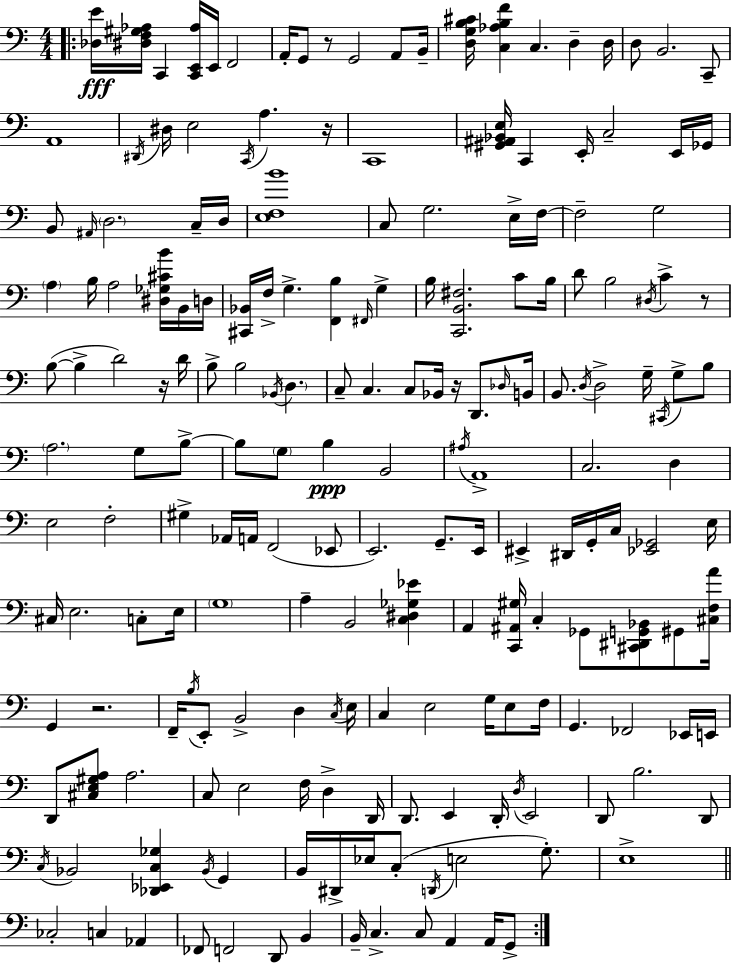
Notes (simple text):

[Db3,E4]/s [D#3,F3,G#3,Ab3]/s C2/q [C2,E2,Ab3]/s E2/s F2/h A2/s G2/e R/e G2/h A2/e B2/s [D3,G3,B3,C#4]/s [C3,Ab3,B3,F4]/q C3/q. D3/q D3/s D3/e B2/h. C2/e A2/w {D#2/s} D#3/s E3/h {C2/s} A3/q. R/s C2/w [G#2,A#2,Bb2,E3]/s C2/q E2/s C3/h E2/s Gb2/s B2/e {A#2/s} D3/h. C3/s D3/s [E3,F3,B4]/w C3/e G3/h. E3/s F3/s F3/h G3/h A3/q B3/s A3/h [D#3,Gb3,C#4,B4]/s B2/s D3/s [C#2,Bb2]/s F3/s G3/q. [F2,B3]/q {F#2/s} G3/q B3/s [C2,B2,F#3]/h. C4/e B3/s D4/e B3/h {D#3/s} C4/q R/e B3/e B3/q D4/h R/s D4/s B3/e B3/h {Bb2/s} D3/q. C3/e C3/q. C3/e Bb2/s R/s D2/e. {Db3/s} B2/s B2/e. {D3/s} D3/h G3/s {C#2/s} G3/e B3/e A3/h. G3/e B3/e B3/e G3/e B3/q B2/h {A#3/s} A2/w C3/h. D3/q E3/h F3/h G#3/q Ab2/s A2/s F2/h Eb2/e E2/h. G2/e. E2/s E#2/q D#2/s G2/s C3/s [Eb2,Gb2]/h E3/s C#3/s E3/h. C3/e E3/s G3/w A3/q B2/h [C3,D#3,Gb3,Eb4]/q A2/q [C2,A#2,G#3]/s C3/q Gb2/e [C#2,D#2,G2,Bb2]/e G#2/e [C#3,F3,A4]/s G2/q R/h. F2/s {B3/s} E2/e B2/h D3/q {C3/s} E3/s C3/q E3/h G3/s E3/e F3/s G2/q. Fb2/h Eb2/s E2/s D2/e [C#3,E3,G#3,A3]/e A3/h. C3/e E3/h F3/s D3/q D2/s D2/e. E2/q D2/s {D3/s} E2/h D2/e B3/h. D2/e {C3/s} Bb2/h [Db2,Eb2,C3,Gb3]/q {Bb2/s} G2/q B2/s D#2/s Eb3/s C3/e {D2/s} E3/h G3/e. E3/w Cb3/h C3/q Ab2/q Fb2/e F2/h D2/e B2/q B2/s C3/q. C3/e A2/q A2/s G2/e